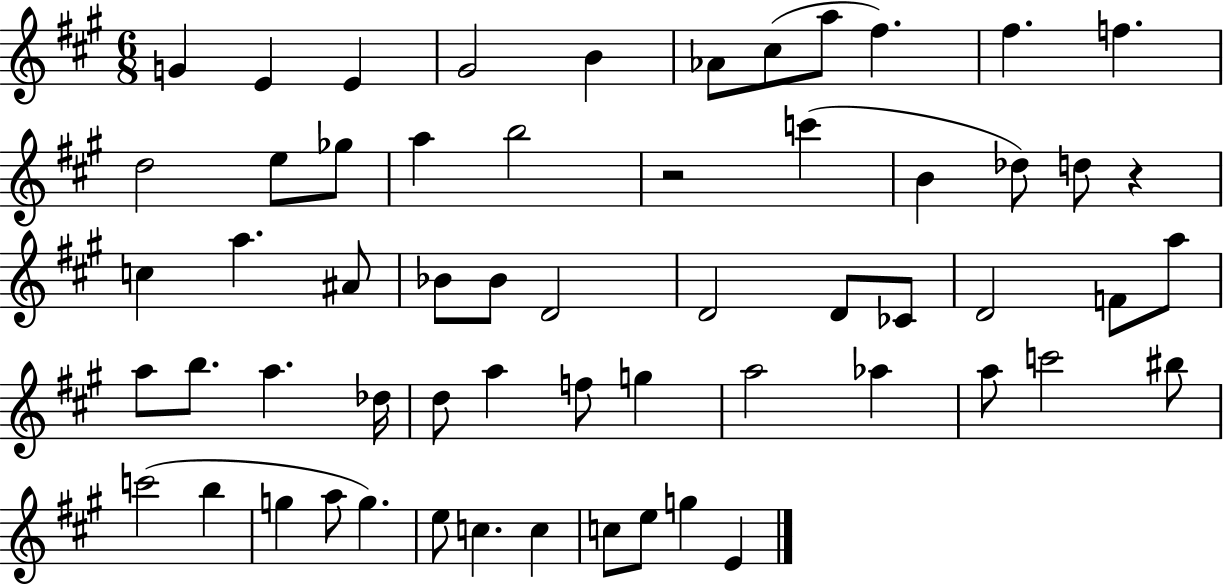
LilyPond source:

{
  \clef treble
  \numericTimeSignature
  \time 6/8
  \key a \major
  g'4 e'4 e'4 | gis'2 b'4 | aes'8 cis''8( a''8 fis''4.) | fis''4. f''4. | \break d''2 e''8 ges''8 | a''4 b''2 | r2 c'''4( | b'4 des''8) d''8 r4 | \break c''4 a''4. ais'8 | bes'8 bes'8 d'2 | d'2 d'8 ces'8 | d'2 f'8 a''8 | \break a''8 b''8. a''4. des''16 | d''8 a''4 f''8 g''4 | a''2 aes''4 | a''8 c'''2 bis''8 | \break c'''2( b''4 | g''4 a''8 g''4.) | e''8 c''4. c''4 | c''8 e''8 g''4 e'4 | \break \bar "|."
}